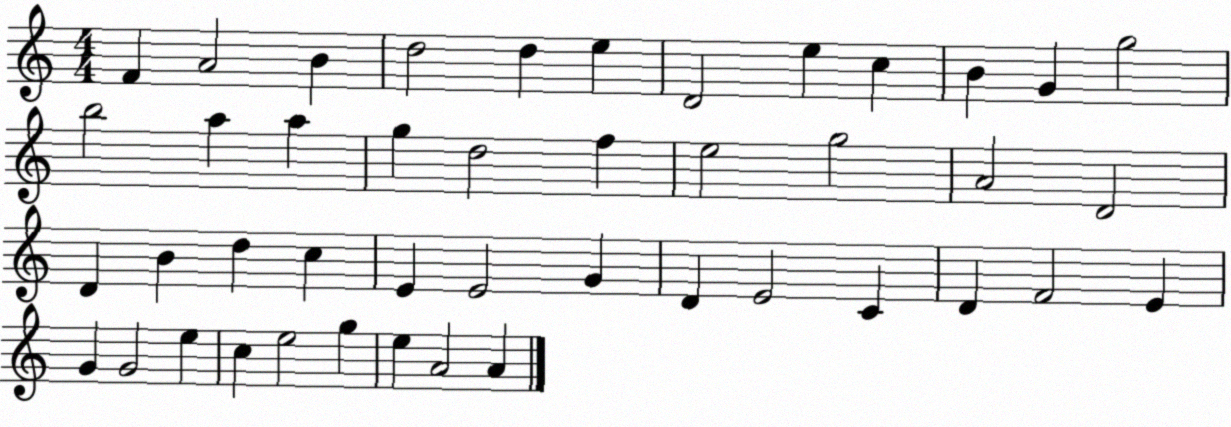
X:1
T:
M:4/4
L:1/8
K:C
F2 A4 B2 | d4 d2 e2 | D4 e2 c2 | B2 G2 g4 |
b4 a2 a2 | g2 d4 f2 | e4 g4 | A4 D4 |
D2 B2 d2 c2 | E2 E4 G2 | D2 E4 C2 | D2 F4 E2 |
G2 G4 e2 | c2 e4 g2 | e2 A4 A2 |]